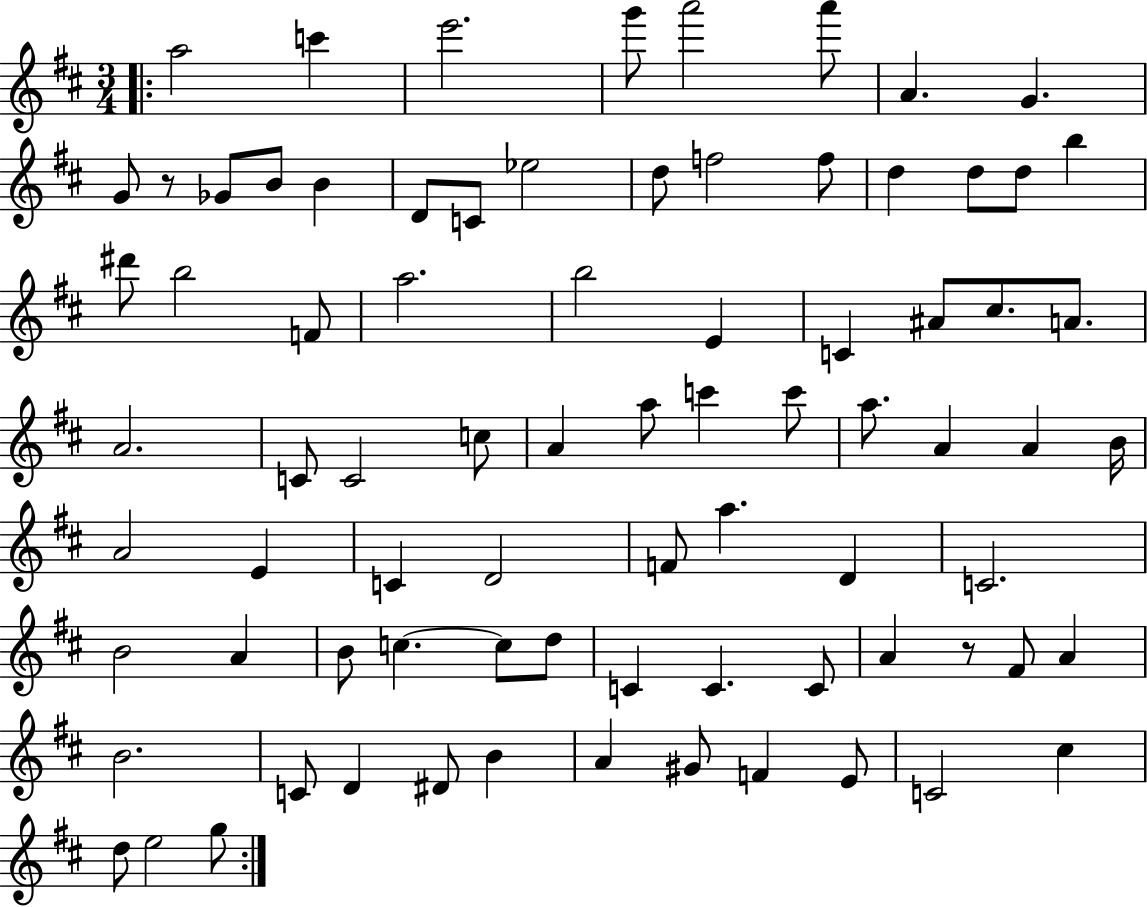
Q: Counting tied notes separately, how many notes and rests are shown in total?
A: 80